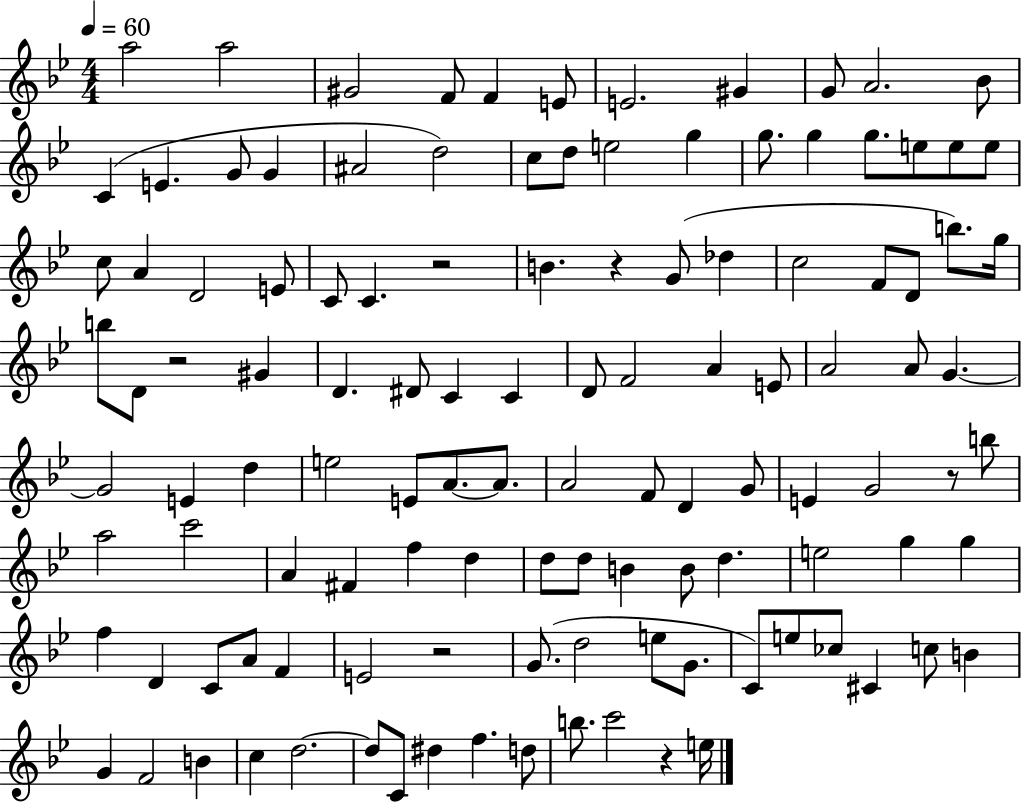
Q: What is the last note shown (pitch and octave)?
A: E5